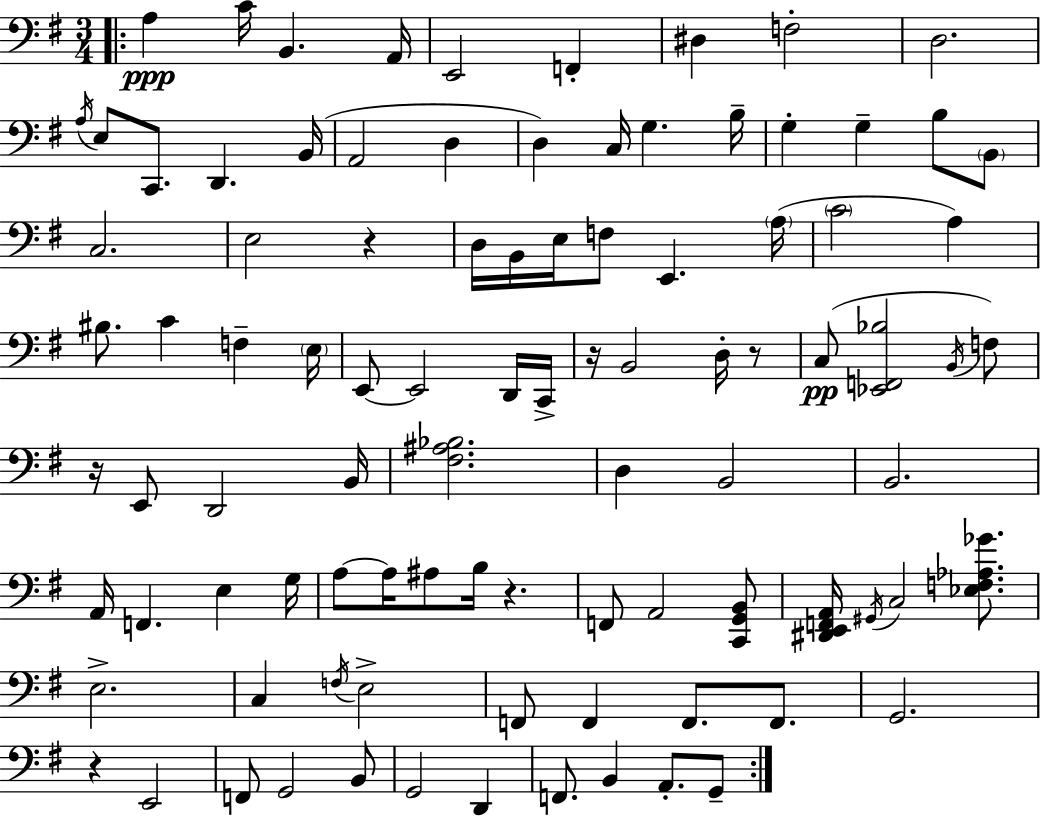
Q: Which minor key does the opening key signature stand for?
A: E minor